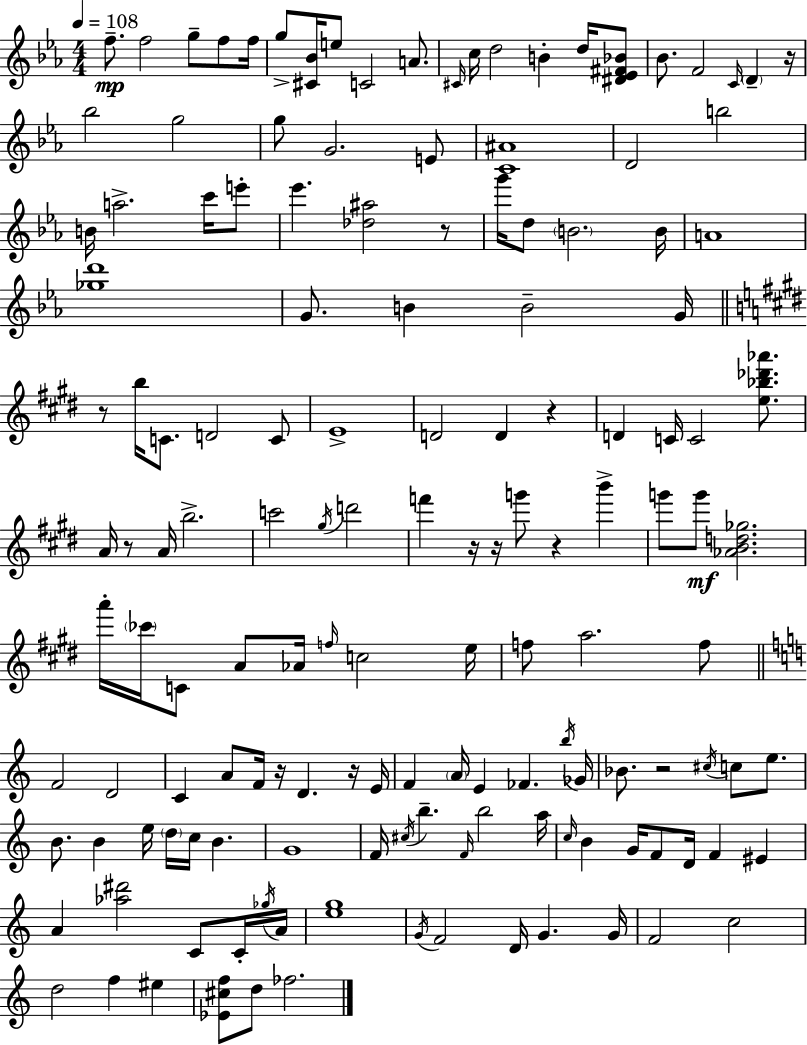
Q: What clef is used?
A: treble